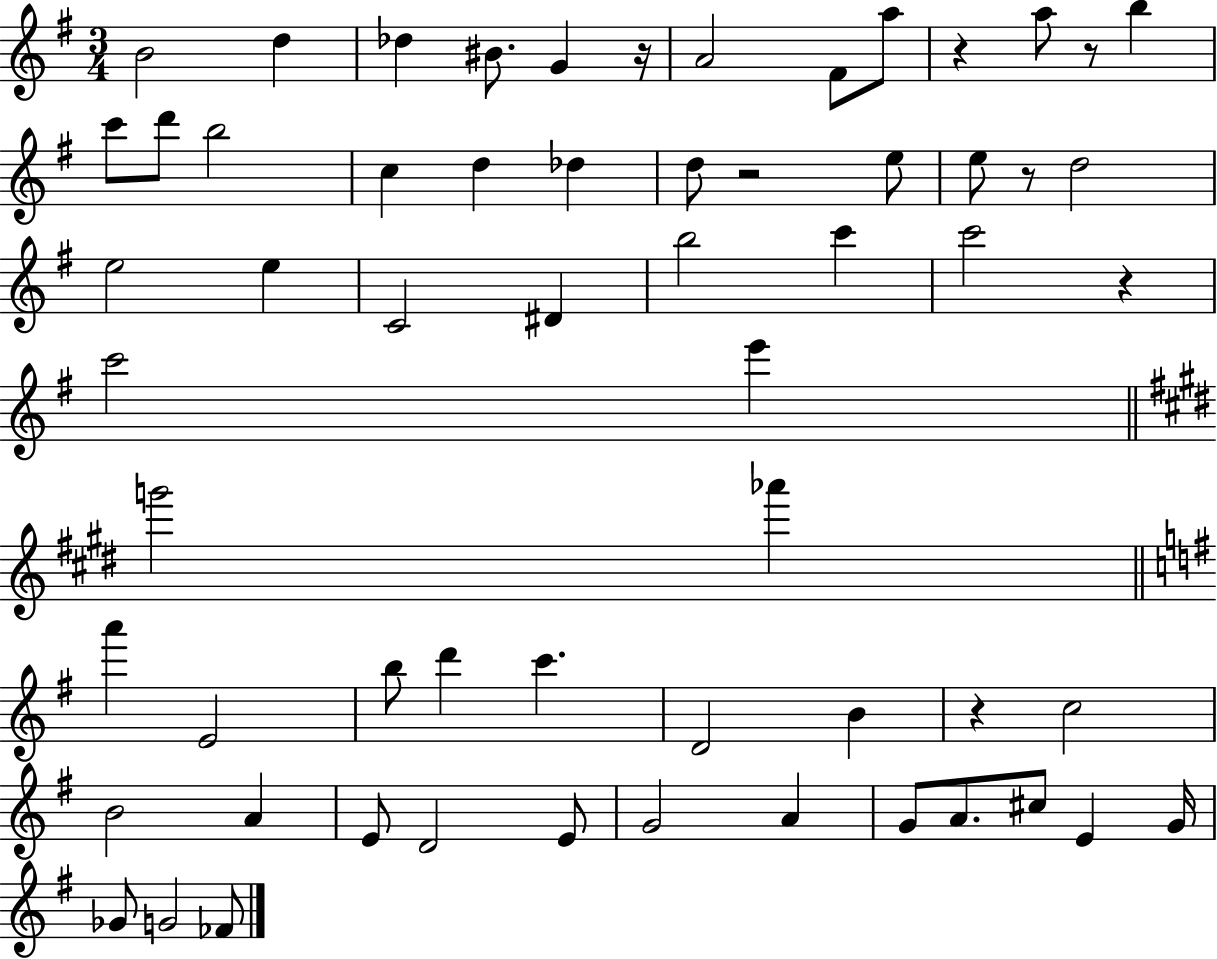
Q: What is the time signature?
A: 3/4